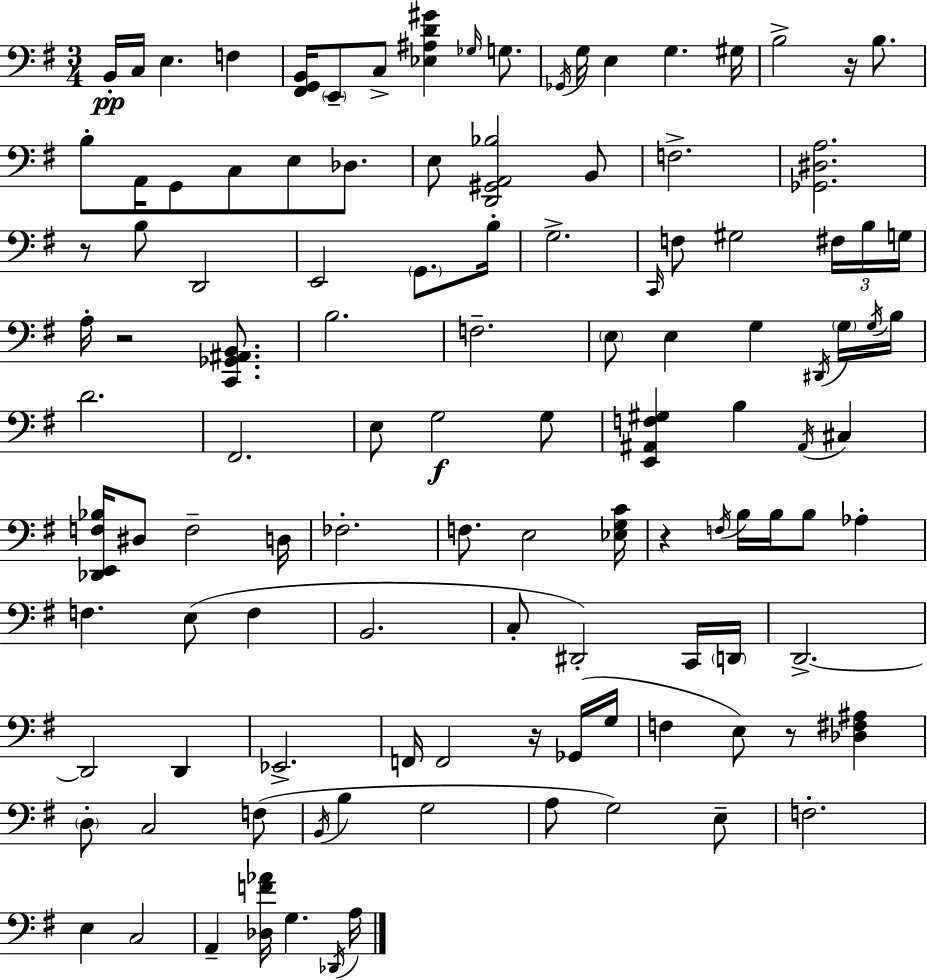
B2/s C3/s E3/q. F3/q [F#2,G2,B2]/s E2/e C3/e [Eb3,A#3,D4,G#4]/q {Gb3/s} G3/e. {Gb2/s} G3/s E3/q G3/q. G#3/s B3/h R/s B3/e. B3/e A2/s G2/e C3/e E3/e Db3/e. E3/e [D2,G#2,A2,Bb3]/h B2/e F3/h. [Gb2,D#3,A3]/h. R/e B3/e D2/h E2/h G2/e. B3/s G3/h. {C2/s} F3/e G#3/h 3(F#3/s B3/s G3/s) A3/s R/h [C2,Gb2,A#2,B2]/e. B3/h. F3/h. E3/e E3/q G3/q {D#2/s} G3/s {G3/s} B3/s D4/h. F#2/h. E3/e G3/h G3/e [E2,A#2,F3,G#3]/q B3/q {A#2/s} C#3/q [Db2,E2,F3,Bb3]/s D#3/e F3/h D3/s Fb3/h. F3/e. E3/h [Eb3,G3,C4]/s R/q {F3/s} B3/s B3/s B3/e Ab3/q F3/q. E3/e F3/q B2/h. C3/e D#2/h C2/s D2/s D2/h. D2/h D2/q Eb2/h. F2/s F2/h R/s Gb2/s G3/s F3/q E3/e R/e [Db3,F#3,A#3]/q D3/e C3/h F3/e {B2/s} B3/q G3/h A3/e G3/h E3/e F3/h. E3/q C3/h A2/q [Db3,F4,Ab4]/s G3/q. {Db2/s} A3/s